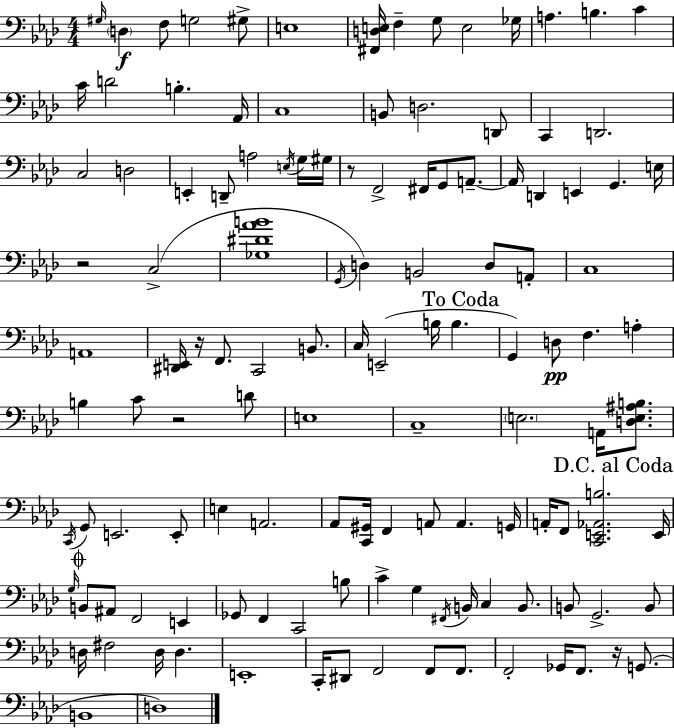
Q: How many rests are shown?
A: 5